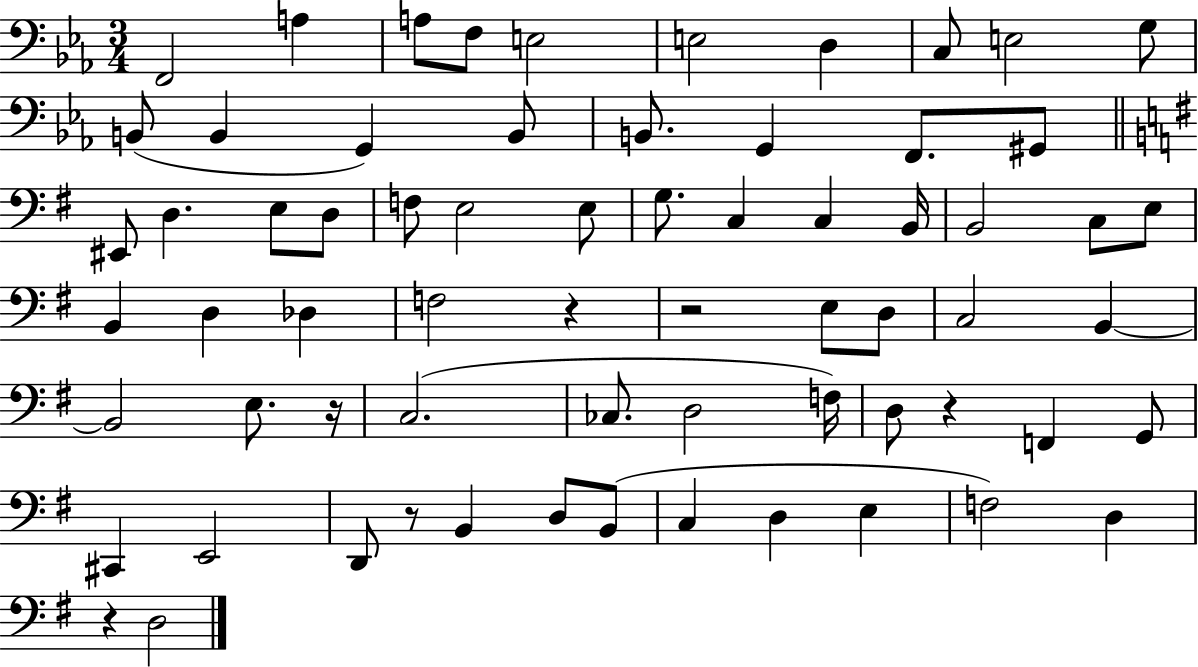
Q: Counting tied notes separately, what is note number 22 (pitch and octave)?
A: D3